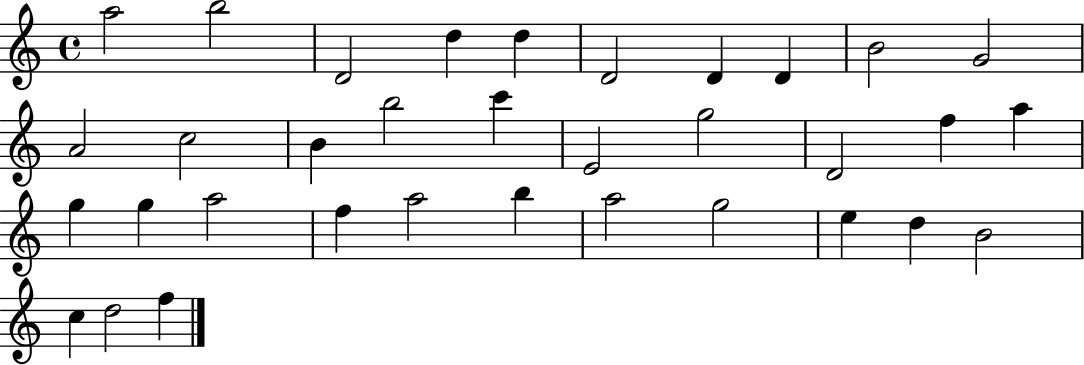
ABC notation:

X:1
T:
M:C
L:1/8
K:C
a4 b4 | D4 d2 d2 | D4 D2 D2 | B4 G4 |
A4 c4 | B2 b4 c'2 | E4 g4 | D4 f2 a2 |
g2 g2 a4 | f2 a4 b2 | a4 g4 | e2 d2 B4 |
c2 d4 f2 |]